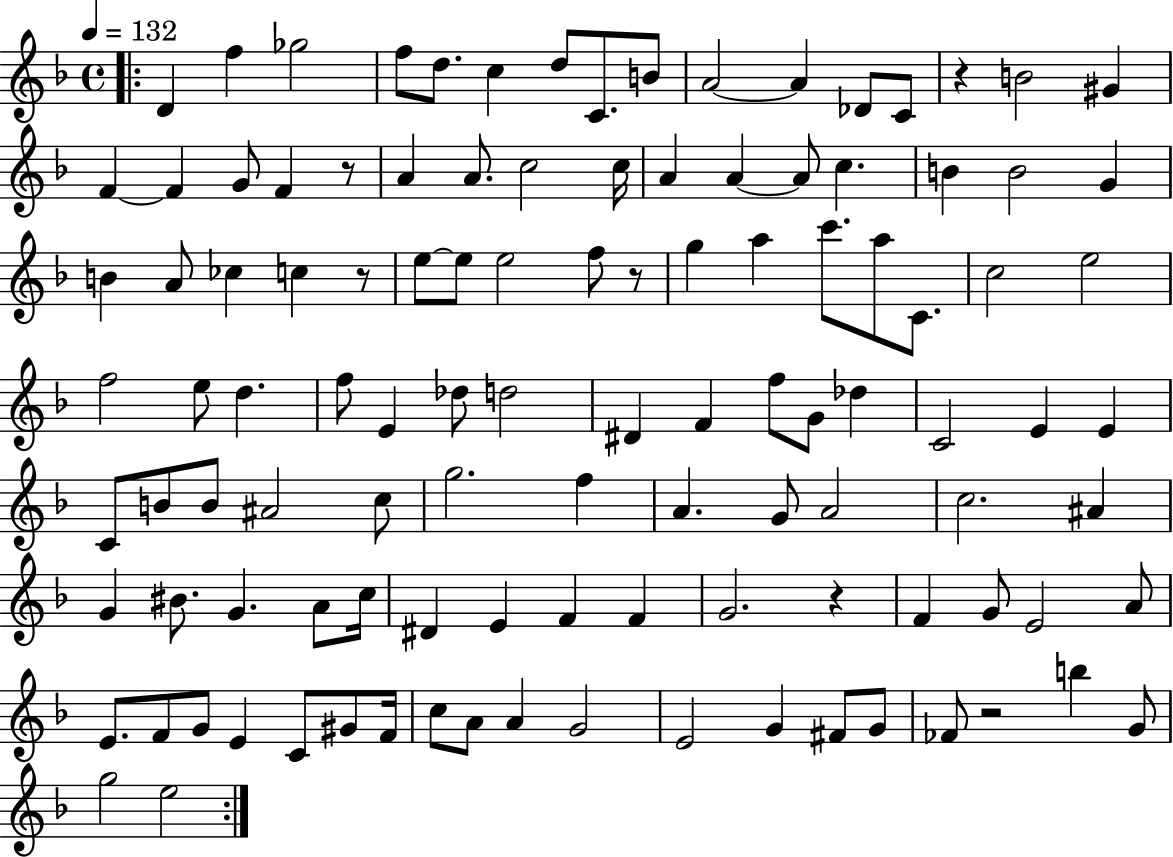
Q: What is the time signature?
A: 4/4